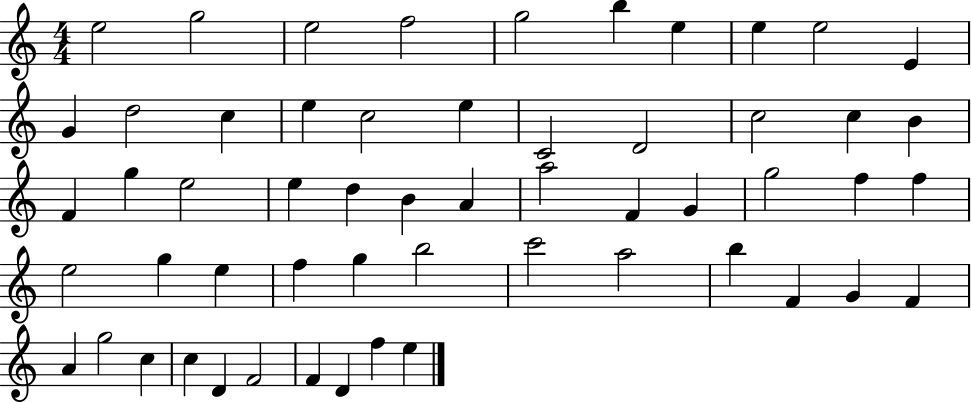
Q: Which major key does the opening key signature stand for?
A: C major